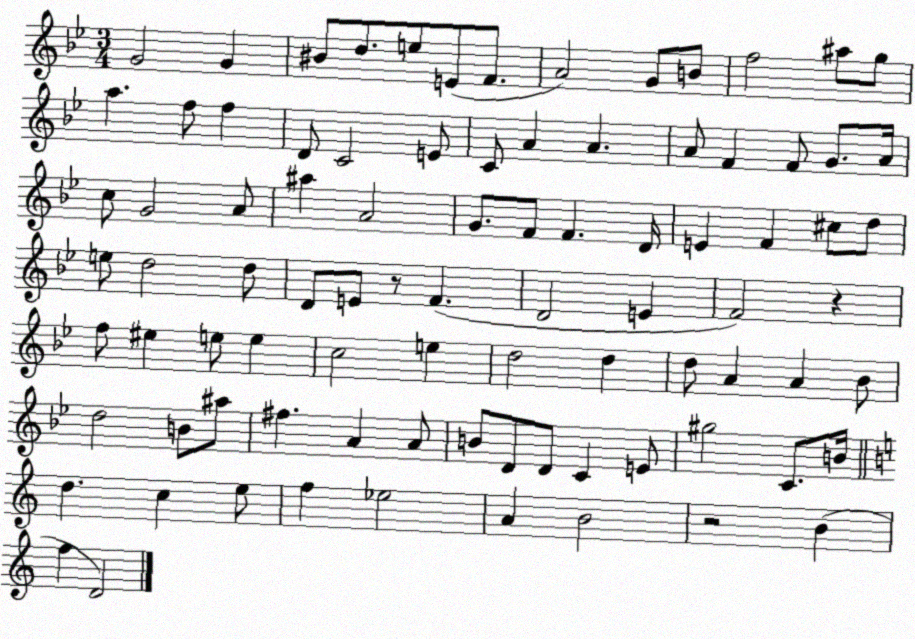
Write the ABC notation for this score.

X:1
T:
M:3/4
L:1/8
K:Bb
G4 G2 | ^B d3/2 =e (=E F3/2 | A4) G =B | f4 ^a g |
a3 f f2 | D C4 =E | C A2 A3 | A F2 F G3/2 A/2 |
c G4 A | ^a2 =A4 | G3/2 F F3 D/2 | =E2 F2 ^c d |
=e d4 d | D =E z (F3 | D4 =E2 | F4) z2 |
f ^e2 =e =e2 | c4 =e2 | d4 d2 | d A2 A2 B |
d4 =B ^a | ^f3 A2 A | =B D D C2 =E | ^g4 C3/2 =B/2 ||
K:C
d3 c2 e | f2 _e4 | A2 B4 | z4 (B2 |
f2 D4) |]